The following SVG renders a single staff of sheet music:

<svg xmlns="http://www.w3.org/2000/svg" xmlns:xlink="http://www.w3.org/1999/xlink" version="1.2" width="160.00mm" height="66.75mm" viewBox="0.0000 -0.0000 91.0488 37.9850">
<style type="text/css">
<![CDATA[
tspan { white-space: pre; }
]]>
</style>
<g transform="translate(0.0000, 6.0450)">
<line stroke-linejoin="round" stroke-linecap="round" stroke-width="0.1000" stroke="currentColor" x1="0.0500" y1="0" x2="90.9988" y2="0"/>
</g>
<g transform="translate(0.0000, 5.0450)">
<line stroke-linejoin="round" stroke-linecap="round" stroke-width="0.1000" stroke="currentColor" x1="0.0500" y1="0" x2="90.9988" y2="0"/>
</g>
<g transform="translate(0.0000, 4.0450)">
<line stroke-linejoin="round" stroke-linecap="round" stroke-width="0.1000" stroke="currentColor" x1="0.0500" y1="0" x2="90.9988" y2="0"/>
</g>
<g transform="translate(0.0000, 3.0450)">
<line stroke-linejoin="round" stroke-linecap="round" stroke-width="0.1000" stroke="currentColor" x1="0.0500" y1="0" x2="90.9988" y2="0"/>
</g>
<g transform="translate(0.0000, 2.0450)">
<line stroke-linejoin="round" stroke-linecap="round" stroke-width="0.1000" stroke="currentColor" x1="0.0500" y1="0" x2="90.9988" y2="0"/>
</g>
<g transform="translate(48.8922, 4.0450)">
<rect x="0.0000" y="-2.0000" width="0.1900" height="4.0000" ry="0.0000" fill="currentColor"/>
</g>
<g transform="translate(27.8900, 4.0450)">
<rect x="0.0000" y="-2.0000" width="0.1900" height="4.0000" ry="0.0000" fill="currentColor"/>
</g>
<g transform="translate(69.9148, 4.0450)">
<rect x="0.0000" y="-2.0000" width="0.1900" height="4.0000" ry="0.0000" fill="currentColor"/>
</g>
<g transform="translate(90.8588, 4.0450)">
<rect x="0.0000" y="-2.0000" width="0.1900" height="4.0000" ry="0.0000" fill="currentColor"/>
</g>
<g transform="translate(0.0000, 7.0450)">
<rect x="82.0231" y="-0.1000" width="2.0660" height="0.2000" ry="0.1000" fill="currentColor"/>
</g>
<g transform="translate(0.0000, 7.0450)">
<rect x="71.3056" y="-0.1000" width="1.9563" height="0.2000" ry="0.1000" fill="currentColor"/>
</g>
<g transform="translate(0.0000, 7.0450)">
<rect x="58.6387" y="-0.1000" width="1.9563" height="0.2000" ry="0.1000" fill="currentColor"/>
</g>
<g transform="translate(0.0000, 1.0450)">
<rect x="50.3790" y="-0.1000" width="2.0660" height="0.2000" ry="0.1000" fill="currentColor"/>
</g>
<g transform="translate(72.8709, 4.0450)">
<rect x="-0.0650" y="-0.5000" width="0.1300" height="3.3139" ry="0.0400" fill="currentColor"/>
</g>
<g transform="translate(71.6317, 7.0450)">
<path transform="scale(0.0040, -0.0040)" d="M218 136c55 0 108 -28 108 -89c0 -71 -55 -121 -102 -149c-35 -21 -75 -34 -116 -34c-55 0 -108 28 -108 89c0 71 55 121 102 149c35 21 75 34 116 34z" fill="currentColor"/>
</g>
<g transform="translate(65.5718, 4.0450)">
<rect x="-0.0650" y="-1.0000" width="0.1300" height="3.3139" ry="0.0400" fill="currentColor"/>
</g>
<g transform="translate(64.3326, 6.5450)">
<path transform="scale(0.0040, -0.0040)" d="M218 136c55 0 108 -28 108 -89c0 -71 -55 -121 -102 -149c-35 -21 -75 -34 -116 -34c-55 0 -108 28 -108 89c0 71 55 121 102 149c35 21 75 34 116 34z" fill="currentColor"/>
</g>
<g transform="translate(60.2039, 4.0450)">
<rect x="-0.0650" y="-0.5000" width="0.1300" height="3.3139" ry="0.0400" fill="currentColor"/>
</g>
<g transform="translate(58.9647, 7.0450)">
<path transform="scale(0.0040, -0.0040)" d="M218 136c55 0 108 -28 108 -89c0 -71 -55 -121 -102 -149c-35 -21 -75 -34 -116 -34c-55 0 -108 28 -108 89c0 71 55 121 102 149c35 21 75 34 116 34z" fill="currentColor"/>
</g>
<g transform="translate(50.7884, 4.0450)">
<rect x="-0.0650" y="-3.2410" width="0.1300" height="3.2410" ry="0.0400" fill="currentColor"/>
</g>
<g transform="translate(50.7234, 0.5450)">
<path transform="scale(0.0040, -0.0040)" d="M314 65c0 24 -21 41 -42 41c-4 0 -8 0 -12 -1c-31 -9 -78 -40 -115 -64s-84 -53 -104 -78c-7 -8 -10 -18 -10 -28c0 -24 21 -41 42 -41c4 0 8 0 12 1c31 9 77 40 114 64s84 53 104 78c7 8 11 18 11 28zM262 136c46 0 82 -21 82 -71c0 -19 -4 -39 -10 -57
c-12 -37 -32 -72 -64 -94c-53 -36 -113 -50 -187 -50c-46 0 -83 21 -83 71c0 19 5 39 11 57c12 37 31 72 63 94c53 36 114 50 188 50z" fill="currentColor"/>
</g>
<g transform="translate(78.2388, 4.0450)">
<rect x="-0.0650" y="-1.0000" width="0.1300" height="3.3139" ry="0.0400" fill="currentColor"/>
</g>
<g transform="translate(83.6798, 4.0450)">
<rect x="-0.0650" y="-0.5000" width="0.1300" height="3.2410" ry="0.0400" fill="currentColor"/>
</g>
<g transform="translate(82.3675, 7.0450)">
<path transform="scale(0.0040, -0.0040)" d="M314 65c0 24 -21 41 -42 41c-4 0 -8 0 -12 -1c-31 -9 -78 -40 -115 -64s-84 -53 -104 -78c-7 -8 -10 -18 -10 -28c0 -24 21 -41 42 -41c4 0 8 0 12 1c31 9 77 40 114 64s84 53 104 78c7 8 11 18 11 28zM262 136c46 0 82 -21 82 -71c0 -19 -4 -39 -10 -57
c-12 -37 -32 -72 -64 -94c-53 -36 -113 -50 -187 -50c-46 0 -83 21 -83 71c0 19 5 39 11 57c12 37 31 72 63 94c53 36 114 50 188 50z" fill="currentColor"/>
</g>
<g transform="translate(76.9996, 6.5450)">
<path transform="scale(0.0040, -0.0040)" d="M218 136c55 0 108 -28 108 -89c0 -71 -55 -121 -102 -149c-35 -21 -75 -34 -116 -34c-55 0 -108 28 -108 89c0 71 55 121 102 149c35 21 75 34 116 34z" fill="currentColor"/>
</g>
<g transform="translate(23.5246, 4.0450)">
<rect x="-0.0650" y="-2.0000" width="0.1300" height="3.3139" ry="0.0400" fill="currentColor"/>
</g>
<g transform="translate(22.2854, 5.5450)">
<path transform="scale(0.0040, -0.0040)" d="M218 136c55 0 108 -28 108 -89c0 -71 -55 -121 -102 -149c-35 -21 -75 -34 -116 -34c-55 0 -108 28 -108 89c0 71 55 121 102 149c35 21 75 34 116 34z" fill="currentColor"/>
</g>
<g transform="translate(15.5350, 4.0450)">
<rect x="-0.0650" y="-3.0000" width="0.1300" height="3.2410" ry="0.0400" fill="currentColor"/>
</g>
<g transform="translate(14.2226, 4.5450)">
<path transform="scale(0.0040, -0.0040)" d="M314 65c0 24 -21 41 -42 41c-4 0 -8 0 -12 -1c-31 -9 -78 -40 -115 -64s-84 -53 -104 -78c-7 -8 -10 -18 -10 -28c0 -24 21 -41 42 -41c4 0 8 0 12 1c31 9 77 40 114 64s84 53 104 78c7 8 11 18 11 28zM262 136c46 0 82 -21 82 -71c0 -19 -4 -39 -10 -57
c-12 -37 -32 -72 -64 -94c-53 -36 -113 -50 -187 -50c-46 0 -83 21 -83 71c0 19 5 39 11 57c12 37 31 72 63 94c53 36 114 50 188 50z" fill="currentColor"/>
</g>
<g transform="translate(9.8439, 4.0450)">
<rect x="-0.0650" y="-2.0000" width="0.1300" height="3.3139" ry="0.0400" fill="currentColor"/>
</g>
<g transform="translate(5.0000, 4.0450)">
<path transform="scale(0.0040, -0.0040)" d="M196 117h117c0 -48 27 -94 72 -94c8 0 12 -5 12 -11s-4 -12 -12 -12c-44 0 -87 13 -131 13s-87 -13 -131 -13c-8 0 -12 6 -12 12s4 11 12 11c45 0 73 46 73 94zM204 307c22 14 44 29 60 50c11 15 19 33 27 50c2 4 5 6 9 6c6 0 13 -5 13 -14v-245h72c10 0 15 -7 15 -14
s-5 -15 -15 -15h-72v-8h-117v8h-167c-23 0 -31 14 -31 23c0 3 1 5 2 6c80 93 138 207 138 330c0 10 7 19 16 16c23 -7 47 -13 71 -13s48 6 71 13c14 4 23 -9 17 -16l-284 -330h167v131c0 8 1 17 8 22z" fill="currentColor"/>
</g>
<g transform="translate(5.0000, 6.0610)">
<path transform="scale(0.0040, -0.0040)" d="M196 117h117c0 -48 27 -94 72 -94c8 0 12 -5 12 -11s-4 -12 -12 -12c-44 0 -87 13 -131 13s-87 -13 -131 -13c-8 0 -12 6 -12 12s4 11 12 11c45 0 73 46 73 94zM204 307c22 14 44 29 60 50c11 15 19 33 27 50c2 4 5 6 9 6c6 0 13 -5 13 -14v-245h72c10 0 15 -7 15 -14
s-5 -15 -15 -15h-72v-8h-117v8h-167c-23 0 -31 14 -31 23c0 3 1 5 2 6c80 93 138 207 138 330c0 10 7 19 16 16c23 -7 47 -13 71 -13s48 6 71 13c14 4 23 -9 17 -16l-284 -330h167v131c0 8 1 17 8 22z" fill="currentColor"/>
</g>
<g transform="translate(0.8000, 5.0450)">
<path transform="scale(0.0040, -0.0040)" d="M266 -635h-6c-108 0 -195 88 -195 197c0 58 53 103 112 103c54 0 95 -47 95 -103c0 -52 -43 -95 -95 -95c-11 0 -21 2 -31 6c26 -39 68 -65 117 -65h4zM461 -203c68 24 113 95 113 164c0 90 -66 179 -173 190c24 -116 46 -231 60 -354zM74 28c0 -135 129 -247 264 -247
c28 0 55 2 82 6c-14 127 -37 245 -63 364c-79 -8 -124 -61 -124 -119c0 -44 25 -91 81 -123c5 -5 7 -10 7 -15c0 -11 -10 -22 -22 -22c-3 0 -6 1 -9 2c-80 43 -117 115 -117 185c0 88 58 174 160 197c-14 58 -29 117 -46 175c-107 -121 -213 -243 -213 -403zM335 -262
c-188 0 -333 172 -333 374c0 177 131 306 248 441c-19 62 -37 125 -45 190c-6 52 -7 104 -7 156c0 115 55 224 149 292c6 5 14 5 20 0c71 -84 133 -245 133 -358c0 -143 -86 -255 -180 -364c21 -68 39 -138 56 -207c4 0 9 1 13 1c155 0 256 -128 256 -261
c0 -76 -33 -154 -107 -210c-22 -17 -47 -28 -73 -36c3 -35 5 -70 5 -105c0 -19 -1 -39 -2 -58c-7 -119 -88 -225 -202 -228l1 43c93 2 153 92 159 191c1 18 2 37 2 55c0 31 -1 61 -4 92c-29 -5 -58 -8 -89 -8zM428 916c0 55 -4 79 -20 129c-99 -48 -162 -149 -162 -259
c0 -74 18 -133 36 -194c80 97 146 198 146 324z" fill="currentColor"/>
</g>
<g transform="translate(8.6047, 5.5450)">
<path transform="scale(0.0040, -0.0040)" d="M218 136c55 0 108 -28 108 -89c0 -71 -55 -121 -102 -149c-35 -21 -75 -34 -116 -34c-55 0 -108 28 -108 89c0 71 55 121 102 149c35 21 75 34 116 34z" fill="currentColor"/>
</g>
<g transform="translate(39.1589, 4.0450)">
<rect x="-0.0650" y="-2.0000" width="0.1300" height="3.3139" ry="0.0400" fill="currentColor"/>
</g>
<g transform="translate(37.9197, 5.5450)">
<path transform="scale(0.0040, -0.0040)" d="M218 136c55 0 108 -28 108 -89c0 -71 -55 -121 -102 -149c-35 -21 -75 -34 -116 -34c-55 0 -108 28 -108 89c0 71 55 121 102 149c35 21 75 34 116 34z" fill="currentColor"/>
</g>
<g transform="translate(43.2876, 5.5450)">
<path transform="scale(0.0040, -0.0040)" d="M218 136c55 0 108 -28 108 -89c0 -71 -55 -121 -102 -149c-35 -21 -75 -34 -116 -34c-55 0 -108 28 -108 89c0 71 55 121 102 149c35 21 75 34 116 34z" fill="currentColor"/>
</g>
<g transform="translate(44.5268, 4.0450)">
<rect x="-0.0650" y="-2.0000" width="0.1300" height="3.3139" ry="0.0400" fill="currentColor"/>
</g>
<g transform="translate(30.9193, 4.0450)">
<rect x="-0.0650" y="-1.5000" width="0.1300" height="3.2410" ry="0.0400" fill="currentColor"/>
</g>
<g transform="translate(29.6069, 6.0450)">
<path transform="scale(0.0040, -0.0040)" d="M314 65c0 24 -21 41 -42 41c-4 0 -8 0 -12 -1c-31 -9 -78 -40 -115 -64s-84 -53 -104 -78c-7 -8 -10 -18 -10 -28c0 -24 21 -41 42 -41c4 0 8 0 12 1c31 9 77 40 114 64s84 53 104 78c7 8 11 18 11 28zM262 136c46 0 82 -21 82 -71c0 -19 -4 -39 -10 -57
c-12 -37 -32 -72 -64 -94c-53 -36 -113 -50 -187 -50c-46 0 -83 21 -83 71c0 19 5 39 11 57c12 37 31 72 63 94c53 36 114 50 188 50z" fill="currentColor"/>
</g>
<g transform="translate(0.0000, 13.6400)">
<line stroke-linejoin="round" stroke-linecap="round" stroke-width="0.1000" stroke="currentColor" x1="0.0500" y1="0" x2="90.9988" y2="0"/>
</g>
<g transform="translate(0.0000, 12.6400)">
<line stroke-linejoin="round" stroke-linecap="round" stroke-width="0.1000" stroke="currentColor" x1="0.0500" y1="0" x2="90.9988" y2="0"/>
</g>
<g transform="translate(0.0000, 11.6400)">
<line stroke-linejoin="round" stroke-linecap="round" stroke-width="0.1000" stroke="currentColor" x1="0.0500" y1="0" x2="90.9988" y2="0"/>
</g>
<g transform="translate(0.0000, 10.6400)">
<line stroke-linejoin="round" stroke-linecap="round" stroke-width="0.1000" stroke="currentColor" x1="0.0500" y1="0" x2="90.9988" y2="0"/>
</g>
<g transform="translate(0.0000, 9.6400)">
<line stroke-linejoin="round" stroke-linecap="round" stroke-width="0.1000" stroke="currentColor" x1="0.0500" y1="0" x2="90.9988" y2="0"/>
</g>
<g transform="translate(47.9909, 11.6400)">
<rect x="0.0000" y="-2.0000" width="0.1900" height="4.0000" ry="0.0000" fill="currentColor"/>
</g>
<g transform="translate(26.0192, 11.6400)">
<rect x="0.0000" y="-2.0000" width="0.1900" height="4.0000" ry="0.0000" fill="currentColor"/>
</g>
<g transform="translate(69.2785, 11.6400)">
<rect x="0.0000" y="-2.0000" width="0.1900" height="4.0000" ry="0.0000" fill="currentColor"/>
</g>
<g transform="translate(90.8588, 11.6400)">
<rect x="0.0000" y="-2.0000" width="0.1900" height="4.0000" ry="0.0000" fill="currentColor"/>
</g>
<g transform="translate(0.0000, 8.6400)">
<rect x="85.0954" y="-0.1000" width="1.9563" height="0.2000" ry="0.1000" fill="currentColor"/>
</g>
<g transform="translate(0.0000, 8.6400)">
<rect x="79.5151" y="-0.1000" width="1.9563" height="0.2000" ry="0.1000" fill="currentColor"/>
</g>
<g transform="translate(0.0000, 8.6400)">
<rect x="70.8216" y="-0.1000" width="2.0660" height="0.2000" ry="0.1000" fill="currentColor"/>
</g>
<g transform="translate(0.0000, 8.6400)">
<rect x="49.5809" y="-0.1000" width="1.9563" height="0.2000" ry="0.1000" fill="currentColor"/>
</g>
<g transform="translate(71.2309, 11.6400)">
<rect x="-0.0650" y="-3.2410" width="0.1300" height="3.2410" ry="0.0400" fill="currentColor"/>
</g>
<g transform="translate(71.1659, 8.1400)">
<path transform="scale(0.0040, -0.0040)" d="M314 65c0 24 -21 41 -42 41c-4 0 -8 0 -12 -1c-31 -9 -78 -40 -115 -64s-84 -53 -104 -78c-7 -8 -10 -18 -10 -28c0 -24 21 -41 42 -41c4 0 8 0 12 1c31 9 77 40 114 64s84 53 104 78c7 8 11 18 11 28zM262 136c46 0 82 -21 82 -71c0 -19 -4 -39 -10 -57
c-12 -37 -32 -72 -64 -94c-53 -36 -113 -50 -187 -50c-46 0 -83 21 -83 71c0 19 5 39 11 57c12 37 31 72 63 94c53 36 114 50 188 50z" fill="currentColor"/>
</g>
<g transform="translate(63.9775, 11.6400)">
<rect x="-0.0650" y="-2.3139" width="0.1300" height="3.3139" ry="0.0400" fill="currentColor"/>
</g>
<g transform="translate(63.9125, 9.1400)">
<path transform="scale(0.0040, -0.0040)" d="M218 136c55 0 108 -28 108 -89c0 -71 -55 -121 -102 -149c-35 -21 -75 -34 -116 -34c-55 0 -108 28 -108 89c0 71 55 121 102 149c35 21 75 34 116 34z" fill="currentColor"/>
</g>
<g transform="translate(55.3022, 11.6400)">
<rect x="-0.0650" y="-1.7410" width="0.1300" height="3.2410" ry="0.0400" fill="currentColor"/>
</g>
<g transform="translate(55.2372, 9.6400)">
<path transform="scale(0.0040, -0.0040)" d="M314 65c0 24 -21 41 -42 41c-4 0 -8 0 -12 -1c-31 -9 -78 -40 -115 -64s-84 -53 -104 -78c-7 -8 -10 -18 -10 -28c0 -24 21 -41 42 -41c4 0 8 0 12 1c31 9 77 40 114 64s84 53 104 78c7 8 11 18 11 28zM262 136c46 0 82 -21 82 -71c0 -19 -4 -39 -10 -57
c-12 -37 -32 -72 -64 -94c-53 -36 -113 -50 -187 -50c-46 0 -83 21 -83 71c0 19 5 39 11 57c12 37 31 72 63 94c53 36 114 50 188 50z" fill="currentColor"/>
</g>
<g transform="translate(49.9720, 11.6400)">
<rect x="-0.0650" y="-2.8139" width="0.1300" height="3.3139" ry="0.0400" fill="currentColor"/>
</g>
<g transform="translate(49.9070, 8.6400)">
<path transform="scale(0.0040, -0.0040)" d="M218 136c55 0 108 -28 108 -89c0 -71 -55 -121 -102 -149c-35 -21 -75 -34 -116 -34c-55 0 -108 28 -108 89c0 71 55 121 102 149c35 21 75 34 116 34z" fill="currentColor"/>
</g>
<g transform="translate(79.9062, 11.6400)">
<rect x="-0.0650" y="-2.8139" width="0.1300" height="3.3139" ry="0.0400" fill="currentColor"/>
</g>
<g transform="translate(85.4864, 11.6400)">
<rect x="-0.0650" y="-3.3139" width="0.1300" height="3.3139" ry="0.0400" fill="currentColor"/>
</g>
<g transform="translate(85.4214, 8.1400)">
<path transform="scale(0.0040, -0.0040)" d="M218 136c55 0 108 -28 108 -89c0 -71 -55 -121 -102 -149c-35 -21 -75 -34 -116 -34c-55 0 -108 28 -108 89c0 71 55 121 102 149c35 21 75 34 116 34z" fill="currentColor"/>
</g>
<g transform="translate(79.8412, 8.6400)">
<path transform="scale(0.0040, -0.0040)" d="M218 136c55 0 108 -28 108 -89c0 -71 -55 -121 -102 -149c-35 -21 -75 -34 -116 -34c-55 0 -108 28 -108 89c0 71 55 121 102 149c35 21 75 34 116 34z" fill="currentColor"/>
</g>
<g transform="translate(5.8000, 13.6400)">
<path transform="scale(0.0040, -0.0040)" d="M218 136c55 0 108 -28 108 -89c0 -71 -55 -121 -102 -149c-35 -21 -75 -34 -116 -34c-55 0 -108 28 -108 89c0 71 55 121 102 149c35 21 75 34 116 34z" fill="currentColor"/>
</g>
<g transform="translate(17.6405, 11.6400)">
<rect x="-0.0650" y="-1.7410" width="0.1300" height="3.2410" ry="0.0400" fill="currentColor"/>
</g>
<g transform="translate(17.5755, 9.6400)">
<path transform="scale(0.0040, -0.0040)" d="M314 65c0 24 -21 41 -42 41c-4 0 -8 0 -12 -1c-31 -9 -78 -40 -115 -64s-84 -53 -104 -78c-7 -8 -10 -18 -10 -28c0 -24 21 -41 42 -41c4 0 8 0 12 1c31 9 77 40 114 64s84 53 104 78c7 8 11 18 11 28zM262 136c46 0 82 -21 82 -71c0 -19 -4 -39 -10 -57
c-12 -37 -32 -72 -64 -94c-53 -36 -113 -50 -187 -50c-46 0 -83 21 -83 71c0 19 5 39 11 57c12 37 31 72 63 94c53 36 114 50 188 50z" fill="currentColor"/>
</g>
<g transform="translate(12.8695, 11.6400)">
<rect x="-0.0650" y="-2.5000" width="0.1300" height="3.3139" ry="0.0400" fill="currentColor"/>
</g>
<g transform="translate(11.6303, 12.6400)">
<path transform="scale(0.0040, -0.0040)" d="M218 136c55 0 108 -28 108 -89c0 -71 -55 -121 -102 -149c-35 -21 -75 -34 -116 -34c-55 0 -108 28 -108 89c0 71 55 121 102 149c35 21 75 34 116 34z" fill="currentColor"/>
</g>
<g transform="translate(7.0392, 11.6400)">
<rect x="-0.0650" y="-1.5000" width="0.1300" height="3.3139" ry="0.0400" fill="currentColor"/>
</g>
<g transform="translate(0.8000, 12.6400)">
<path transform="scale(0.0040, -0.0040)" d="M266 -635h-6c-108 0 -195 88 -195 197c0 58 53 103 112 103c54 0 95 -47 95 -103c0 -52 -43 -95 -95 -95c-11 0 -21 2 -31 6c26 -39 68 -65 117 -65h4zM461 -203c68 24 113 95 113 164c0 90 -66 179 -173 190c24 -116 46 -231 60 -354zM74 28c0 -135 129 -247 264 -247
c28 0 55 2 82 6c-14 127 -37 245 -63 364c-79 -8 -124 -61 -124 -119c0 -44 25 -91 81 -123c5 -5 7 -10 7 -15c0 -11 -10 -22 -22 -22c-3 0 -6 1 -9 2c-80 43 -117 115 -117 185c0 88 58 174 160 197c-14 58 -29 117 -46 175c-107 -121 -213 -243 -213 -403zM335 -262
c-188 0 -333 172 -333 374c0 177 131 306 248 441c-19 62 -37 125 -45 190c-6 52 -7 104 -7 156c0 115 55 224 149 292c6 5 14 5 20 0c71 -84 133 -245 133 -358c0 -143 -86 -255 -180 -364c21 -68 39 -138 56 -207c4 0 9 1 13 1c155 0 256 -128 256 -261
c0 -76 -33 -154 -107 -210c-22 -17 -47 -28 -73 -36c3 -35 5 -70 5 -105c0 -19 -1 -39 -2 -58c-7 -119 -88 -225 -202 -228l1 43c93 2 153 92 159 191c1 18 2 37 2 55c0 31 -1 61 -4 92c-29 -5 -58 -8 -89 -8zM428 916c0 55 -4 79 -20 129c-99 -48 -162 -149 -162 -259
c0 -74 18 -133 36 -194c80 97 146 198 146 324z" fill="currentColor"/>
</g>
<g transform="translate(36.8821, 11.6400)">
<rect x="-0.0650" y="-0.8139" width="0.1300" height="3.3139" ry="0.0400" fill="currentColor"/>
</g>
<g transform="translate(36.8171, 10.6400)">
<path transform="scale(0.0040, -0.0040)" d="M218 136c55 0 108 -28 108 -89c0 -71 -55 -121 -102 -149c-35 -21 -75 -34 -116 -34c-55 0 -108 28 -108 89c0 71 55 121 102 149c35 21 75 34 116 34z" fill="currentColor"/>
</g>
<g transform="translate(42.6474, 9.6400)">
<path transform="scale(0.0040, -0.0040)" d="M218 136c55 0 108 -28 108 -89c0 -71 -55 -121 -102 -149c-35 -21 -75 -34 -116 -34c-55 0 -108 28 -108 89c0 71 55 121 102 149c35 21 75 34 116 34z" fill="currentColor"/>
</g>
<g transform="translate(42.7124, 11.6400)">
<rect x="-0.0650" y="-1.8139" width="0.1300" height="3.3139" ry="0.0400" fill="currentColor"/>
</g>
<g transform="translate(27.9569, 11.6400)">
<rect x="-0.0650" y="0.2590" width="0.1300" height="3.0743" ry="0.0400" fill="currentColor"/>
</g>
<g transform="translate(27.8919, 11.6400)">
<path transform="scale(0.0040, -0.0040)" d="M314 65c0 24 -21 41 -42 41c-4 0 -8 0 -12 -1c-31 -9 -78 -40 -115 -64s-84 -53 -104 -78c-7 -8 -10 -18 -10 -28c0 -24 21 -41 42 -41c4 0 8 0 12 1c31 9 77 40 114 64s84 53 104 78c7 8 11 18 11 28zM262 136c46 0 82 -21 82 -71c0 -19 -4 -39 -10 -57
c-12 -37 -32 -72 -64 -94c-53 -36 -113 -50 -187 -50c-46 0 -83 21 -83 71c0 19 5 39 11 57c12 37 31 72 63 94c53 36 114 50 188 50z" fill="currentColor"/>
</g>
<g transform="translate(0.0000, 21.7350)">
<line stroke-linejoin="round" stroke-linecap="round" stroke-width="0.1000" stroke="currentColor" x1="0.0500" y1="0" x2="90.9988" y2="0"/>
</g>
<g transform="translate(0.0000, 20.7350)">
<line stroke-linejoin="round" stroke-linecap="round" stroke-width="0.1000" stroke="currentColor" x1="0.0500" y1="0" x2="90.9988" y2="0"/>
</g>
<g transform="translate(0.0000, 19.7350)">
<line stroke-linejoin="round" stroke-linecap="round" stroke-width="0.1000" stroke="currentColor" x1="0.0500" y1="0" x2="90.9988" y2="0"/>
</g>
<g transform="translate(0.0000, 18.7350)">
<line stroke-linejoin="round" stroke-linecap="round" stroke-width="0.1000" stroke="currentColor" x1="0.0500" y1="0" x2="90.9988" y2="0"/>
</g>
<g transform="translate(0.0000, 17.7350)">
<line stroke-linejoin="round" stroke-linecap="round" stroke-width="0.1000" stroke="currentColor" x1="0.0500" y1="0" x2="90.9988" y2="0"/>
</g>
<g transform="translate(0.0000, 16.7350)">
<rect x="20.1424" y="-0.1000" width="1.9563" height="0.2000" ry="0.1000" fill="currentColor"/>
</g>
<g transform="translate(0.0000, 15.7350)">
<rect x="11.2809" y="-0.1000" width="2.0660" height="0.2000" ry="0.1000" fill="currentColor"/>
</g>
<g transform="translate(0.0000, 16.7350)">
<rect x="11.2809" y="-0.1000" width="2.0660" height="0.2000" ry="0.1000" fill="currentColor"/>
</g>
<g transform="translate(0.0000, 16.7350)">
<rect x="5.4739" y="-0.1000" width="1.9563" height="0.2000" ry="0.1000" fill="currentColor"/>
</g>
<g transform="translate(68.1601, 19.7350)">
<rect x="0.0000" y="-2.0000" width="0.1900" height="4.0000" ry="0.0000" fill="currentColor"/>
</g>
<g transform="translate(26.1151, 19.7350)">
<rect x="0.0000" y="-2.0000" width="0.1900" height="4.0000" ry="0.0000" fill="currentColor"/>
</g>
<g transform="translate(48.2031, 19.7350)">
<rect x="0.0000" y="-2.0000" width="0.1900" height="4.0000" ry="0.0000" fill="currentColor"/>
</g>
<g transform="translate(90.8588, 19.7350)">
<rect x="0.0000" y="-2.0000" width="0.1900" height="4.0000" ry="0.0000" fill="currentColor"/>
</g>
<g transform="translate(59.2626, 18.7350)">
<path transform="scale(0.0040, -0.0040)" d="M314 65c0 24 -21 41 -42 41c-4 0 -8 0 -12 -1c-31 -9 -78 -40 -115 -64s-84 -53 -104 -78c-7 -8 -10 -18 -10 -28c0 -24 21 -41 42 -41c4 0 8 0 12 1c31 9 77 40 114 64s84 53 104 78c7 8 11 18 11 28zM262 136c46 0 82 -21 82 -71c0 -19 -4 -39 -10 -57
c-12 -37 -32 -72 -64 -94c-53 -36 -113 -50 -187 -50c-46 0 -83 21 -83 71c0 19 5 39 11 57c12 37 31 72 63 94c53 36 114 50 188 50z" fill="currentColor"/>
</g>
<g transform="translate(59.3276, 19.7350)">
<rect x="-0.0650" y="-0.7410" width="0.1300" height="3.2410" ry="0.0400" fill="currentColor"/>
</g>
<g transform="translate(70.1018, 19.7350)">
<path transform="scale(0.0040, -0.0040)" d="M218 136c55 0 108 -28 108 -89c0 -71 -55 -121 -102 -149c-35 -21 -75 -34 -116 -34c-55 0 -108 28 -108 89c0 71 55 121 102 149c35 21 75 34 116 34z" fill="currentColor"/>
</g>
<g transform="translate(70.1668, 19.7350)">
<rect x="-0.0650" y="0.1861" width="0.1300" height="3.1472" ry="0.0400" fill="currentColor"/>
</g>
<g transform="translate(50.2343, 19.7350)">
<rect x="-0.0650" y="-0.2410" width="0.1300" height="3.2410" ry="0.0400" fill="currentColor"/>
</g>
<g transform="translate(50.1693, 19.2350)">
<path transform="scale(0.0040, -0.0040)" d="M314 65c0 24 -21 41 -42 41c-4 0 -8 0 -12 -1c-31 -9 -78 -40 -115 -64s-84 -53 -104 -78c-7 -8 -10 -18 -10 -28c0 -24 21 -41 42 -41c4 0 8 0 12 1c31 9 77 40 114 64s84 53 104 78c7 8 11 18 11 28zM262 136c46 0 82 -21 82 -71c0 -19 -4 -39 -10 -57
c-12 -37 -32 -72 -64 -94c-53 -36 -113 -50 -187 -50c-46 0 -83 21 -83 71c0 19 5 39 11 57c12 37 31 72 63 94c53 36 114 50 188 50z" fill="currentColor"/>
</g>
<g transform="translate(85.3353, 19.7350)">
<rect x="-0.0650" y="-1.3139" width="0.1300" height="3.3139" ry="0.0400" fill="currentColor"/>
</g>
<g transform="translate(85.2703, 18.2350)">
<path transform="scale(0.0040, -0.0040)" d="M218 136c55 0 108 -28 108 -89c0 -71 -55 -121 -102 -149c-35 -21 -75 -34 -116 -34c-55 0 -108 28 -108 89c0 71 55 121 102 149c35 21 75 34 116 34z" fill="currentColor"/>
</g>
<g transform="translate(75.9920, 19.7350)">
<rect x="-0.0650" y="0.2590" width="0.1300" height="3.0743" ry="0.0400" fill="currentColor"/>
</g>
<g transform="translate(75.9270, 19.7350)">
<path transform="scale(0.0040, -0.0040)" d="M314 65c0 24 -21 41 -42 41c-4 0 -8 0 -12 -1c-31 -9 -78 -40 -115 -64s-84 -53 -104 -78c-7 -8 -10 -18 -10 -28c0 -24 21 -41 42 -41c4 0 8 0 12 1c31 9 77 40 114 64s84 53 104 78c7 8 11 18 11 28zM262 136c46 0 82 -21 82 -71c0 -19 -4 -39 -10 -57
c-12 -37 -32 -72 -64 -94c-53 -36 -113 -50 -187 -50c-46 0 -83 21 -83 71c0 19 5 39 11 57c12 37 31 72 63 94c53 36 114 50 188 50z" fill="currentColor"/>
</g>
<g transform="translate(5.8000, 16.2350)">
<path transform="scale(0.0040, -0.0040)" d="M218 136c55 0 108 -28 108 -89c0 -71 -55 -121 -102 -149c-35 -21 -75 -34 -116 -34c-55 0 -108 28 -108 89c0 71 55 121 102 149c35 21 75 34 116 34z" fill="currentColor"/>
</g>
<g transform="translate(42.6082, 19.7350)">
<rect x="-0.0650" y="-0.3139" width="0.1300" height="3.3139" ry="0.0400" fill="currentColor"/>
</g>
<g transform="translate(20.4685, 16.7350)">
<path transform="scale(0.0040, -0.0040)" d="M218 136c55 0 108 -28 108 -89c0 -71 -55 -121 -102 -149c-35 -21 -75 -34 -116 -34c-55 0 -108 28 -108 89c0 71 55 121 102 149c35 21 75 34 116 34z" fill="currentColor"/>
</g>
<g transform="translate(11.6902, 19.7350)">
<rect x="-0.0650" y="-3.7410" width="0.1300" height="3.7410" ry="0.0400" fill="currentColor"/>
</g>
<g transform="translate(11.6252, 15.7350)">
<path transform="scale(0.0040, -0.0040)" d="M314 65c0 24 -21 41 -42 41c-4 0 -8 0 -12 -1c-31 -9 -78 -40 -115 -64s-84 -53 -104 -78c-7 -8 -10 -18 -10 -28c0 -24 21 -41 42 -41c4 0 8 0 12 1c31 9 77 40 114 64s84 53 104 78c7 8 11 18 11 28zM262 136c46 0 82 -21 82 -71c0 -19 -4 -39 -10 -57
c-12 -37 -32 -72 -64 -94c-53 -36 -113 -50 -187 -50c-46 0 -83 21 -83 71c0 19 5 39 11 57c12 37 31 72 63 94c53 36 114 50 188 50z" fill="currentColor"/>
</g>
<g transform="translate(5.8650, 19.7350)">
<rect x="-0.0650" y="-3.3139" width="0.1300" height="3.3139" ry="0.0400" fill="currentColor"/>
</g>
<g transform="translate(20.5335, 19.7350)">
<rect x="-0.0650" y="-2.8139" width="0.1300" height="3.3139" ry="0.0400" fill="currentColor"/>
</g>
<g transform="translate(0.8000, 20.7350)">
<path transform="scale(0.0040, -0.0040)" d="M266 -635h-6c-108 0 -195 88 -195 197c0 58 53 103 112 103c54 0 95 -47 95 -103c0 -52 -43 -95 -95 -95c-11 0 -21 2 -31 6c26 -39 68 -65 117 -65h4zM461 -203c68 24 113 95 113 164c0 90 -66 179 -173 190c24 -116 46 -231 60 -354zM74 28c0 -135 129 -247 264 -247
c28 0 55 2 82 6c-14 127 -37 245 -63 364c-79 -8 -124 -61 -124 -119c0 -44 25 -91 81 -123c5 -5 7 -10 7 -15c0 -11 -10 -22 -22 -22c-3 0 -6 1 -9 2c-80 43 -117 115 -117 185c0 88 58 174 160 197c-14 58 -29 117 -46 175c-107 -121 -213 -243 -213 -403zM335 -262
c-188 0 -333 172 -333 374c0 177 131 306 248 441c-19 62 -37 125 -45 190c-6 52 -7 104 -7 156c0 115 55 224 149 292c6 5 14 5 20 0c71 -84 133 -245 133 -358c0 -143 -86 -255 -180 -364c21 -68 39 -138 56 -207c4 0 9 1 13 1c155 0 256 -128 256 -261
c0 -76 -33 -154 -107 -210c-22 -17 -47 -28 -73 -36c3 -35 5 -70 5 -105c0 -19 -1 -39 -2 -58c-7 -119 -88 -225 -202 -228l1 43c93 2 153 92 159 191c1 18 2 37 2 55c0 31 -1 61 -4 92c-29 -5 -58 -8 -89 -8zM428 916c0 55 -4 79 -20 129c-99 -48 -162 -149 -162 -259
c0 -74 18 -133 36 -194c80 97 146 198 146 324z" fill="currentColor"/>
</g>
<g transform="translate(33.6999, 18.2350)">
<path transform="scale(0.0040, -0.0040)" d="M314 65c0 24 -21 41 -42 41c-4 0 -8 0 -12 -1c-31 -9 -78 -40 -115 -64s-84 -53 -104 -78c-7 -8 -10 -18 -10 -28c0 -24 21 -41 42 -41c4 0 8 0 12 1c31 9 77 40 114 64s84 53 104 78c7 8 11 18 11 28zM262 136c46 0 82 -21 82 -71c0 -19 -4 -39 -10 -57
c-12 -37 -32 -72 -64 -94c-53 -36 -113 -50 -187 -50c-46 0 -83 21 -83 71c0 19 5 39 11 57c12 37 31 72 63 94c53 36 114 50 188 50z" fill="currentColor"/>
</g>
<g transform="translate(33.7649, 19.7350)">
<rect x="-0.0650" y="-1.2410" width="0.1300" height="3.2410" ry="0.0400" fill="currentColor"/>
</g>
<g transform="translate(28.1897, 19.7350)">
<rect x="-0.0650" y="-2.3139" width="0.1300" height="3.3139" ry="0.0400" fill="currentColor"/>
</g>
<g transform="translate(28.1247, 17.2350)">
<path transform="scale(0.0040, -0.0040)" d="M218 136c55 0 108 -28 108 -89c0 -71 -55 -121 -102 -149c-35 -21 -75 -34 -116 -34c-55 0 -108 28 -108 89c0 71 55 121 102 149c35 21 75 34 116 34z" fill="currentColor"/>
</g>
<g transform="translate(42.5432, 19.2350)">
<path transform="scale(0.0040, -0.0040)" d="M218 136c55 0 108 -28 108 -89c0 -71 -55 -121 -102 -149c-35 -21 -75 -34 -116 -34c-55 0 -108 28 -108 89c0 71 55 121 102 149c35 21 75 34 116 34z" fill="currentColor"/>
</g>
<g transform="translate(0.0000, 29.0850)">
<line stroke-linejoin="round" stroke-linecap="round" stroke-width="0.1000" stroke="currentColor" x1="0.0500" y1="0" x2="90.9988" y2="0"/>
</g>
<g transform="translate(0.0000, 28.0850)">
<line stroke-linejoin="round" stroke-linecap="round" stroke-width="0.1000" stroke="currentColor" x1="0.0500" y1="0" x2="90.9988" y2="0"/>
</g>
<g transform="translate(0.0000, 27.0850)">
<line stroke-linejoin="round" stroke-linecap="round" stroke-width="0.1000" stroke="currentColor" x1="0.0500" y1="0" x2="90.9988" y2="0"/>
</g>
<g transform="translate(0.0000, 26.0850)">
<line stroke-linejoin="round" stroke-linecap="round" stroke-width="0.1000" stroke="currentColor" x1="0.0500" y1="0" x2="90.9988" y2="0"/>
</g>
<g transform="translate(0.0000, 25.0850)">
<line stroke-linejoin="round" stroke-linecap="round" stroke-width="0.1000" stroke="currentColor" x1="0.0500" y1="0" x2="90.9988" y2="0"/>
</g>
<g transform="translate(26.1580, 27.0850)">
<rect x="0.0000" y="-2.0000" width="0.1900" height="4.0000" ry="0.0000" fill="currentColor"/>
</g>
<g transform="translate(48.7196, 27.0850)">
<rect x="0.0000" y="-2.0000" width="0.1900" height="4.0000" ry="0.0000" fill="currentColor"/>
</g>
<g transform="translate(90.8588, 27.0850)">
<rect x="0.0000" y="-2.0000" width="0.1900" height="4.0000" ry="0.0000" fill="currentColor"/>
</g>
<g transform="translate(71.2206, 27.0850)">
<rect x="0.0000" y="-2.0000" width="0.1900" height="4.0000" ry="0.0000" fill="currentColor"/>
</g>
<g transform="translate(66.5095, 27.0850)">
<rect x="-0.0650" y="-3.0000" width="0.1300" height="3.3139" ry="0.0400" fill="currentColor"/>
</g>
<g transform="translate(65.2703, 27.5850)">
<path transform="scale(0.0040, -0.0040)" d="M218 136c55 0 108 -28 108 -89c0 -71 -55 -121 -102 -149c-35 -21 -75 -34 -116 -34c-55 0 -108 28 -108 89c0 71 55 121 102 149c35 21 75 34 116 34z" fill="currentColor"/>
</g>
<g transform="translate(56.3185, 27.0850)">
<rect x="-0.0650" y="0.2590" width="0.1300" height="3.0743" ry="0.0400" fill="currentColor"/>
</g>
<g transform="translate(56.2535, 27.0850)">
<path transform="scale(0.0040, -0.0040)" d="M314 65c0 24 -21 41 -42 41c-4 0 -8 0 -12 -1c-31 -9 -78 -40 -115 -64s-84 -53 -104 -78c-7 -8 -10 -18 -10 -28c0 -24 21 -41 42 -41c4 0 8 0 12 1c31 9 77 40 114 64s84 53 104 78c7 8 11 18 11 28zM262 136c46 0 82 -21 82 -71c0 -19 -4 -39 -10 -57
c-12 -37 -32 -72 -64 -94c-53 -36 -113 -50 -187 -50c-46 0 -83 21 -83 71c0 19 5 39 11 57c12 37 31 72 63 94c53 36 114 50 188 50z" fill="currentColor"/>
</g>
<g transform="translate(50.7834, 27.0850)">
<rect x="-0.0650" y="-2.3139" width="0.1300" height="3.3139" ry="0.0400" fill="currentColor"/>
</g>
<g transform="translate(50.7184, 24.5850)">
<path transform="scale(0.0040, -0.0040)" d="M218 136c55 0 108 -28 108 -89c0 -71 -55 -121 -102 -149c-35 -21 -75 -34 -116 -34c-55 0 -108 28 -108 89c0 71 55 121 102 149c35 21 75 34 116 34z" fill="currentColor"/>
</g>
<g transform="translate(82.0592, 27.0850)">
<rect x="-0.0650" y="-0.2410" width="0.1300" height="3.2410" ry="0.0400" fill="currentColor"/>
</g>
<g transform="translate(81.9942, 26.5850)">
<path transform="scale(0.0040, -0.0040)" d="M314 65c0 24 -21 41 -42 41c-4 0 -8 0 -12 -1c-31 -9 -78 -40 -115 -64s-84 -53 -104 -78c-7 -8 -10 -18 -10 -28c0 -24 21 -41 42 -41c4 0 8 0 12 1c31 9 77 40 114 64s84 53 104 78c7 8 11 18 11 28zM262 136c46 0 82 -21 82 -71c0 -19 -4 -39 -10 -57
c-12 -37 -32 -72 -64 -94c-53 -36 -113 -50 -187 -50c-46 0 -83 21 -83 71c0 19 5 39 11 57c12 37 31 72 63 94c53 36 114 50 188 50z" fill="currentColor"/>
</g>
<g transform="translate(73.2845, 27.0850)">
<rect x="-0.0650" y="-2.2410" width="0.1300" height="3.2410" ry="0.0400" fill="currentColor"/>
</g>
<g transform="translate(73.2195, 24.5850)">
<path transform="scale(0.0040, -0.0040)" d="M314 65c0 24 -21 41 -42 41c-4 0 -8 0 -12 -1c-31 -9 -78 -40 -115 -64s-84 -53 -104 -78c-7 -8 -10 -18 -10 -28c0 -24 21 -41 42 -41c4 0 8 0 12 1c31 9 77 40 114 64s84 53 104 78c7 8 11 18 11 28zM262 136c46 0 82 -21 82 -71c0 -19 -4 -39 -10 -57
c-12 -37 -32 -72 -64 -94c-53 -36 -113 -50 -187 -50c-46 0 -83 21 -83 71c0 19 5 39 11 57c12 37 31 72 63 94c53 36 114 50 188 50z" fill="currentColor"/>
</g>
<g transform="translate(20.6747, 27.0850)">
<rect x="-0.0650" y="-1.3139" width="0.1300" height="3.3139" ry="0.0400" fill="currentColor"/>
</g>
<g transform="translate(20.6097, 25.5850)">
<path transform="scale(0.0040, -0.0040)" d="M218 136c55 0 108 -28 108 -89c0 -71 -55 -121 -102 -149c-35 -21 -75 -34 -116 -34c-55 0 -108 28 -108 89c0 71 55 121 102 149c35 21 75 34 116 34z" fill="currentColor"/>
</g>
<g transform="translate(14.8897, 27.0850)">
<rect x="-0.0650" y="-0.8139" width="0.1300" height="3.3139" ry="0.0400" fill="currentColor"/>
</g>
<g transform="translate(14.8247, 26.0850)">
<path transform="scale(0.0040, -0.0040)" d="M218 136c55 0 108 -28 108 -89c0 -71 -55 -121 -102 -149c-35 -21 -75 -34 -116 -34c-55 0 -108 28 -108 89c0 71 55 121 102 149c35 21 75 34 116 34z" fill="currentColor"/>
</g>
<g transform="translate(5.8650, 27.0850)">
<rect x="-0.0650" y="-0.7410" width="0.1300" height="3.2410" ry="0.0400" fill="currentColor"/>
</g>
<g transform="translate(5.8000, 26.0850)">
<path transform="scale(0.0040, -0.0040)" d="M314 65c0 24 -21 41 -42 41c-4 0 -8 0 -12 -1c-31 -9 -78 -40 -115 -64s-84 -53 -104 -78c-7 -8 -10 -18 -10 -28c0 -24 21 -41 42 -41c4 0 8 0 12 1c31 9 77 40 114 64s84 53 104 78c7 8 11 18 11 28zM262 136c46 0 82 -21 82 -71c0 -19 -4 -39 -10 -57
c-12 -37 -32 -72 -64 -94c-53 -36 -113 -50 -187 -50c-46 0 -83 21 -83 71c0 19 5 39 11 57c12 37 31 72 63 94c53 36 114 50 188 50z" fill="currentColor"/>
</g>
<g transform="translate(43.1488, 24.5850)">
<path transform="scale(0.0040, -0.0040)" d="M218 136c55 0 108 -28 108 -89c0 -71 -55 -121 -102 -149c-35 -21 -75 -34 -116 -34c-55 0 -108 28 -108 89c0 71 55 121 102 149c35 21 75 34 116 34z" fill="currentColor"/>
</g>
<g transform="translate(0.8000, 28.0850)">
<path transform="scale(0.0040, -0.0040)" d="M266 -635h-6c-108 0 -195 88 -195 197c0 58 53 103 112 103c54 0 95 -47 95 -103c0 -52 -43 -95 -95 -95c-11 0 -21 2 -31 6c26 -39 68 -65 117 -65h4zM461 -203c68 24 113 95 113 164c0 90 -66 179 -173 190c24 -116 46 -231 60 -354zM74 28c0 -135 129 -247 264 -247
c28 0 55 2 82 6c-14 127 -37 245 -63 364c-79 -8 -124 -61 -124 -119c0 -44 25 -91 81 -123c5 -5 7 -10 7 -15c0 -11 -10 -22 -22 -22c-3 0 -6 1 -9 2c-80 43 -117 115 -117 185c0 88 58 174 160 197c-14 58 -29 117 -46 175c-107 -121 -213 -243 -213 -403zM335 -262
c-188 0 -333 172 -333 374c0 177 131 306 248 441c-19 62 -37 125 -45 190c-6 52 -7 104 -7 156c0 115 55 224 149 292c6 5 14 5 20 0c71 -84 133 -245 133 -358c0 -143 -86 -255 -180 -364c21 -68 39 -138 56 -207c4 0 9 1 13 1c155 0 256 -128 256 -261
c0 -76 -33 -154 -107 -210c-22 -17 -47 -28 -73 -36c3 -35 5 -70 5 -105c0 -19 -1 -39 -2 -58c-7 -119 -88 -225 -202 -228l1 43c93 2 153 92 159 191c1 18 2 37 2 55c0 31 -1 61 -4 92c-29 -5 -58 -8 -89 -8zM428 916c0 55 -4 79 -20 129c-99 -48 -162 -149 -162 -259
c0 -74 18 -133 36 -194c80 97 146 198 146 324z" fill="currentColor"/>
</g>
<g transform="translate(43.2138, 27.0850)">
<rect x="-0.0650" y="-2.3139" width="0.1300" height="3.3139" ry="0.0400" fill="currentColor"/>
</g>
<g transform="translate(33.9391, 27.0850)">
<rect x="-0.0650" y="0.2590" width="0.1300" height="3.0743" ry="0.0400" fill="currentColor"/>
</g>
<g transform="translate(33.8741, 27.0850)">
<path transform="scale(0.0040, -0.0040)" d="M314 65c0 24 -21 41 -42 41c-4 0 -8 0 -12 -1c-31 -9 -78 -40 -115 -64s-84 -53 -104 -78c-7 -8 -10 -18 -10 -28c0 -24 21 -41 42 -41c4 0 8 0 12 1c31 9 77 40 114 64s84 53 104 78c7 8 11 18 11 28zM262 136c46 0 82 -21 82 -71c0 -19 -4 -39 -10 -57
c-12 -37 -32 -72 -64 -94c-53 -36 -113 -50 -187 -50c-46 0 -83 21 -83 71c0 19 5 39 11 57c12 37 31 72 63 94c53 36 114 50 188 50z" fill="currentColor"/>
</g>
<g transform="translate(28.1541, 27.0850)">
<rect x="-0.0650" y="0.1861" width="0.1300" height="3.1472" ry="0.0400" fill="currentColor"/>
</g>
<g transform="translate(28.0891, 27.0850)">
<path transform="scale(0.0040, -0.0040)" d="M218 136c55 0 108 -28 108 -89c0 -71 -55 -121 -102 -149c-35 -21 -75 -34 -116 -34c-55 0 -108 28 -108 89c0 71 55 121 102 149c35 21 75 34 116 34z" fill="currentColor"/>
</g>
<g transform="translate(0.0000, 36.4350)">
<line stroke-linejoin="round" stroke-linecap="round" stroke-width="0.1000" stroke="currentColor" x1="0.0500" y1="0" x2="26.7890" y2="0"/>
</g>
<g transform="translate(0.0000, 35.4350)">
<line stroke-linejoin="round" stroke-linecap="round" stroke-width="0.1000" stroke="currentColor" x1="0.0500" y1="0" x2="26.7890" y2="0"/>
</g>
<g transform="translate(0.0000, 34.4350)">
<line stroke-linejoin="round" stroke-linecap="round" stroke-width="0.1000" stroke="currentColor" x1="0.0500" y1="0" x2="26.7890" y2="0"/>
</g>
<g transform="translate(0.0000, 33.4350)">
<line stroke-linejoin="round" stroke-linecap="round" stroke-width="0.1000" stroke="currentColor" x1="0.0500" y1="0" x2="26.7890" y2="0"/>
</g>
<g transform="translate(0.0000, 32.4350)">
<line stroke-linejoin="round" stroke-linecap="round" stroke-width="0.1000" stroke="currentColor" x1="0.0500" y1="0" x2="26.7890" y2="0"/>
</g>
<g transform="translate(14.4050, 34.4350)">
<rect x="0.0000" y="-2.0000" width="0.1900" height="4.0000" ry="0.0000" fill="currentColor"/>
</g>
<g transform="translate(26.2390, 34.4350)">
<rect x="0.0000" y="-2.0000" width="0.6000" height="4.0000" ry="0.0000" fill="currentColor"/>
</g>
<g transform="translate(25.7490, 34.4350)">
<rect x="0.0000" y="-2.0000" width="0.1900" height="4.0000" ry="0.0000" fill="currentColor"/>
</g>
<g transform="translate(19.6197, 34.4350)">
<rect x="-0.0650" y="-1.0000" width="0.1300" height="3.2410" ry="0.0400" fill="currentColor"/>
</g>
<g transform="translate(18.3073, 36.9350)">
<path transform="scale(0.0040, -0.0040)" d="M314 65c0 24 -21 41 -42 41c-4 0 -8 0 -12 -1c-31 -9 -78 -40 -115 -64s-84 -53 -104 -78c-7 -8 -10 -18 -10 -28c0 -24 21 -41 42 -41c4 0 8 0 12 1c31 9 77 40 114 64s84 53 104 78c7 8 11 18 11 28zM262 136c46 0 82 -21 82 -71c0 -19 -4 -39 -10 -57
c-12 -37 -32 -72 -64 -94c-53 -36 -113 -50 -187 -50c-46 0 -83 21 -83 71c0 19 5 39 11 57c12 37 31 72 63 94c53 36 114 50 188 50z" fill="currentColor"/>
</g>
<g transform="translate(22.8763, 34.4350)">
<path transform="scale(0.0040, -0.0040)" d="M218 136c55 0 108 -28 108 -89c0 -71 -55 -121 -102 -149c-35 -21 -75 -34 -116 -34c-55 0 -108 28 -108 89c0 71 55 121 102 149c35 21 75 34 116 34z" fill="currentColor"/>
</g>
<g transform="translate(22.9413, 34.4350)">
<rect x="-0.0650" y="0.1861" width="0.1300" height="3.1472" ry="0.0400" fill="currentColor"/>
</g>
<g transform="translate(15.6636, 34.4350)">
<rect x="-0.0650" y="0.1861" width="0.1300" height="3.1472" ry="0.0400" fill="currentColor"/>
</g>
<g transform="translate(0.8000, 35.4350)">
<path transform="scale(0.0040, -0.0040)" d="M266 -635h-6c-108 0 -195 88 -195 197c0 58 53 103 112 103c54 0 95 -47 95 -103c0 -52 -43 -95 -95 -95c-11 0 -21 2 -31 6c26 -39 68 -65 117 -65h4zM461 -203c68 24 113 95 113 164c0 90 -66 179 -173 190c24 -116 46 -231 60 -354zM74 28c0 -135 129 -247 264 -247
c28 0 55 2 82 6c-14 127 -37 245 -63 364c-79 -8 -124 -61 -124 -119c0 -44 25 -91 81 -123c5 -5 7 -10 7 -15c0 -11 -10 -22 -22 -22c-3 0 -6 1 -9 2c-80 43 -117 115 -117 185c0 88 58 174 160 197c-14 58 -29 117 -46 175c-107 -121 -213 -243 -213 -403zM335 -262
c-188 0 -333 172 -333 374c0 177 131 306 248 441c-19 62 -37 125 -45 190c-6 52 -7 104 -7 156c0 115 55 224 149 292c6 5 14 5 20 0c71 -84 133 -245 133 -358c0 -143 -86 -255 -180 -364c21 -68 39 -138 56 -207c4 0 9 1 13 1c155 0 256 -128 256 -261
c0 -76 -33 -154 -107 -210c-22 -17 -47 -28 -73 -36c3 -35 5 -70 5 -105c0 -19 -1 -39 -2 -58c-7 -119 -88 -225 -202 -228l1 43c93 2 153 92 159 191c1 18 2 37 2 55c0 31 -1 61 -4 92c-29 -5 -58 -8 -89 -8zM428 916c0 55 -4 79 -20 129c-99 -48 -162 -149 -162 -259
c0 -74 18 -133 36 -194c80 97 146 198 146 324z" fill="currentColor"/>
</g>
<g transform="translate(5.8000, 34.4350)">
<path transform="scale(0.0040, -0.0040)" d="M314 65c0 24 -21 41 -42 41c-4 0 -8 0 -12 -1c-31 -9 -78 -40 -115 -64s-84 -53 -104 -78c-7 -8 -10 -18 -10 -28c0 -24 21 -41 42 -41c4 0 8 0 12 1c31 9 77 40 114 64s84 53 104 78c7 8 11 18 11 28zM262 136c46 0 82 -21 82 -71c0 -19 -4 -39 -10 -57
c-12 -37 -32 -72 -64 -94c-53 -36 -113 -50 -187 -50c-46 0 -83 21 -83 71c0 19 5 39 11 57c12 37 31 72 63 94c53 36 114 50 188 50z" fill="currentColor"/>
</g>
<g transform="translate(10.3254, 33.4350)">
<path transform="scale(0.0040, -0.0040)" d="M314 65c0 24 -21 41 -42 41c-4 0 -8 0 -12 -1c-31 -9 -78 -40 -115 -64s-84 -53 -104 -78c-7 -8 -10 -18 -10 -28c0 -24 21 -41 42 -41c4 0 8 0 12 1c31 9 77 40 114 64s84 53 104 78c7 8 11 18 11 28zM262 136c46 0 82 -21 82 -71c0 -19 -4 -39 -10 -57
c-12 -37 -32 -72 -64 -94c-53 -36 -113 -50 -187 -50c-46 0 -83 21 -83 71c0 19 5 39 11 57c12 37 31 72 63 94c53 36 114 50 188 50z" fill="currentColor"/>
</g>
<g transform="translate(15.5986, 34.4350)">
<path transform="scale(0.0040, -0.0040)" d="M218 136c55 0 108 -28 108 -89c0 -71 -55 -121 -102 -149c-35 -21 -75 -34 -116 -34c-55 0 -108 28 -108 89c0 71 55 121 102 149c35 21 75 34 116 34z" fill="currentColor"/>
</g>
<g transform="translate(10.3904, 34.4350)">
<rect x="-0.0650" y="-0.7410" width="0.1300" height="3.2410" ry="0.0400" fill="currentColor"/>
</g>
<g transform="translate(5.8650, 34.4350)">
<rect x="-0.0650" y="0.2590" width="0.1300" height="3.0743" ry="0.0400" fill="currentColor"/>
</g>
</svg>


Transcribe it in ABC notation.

X:1
T:
M:4/4
L:1/8
K:C
F2 A4 F2 | E4 F2 F2 | b4 C2 D2 | C2 D2 C4 |
E2 G2 f4 | B4 d2 f2 | a2 f4 g2 | b4 a2 b2 |
b2 c'4 a2 | g2 e4 c2 | c4 d4 | B2 B4 e2 |
d4 d2 e2 | B2 B4 g2 | g2 B4 A2 | g4 c4 |
B4 d4 | B2 D4 B2 |]